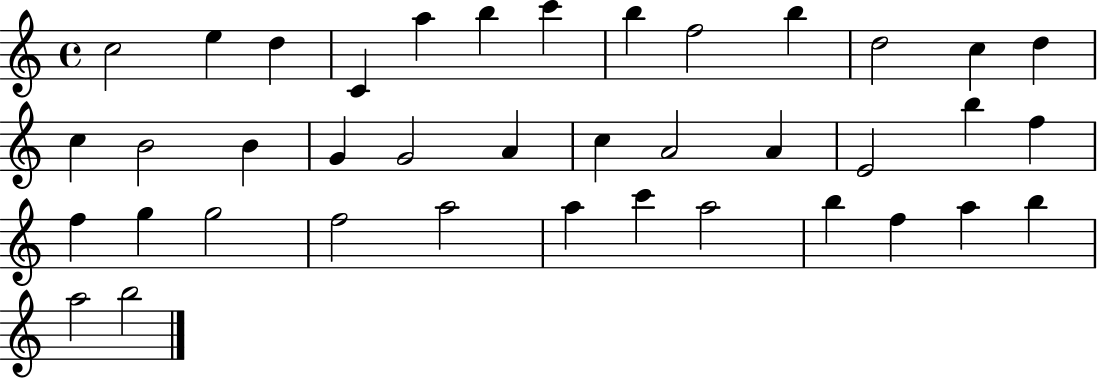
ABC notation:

X:1
T:
M:C
L:1/8
K:C
c4 e2 d2 | C2 a2 b2 c'2 | b2 f4 b2 | d4 c2 d2 |
c2 B4 B2 | G2 G4 A2 | c2 A4 A2 | E4 b2 f2 |
f2 g2 g4 | f4 a4 | a2 c'2 a4 | b2 f2 a2 b2 |
a4 b4 |]